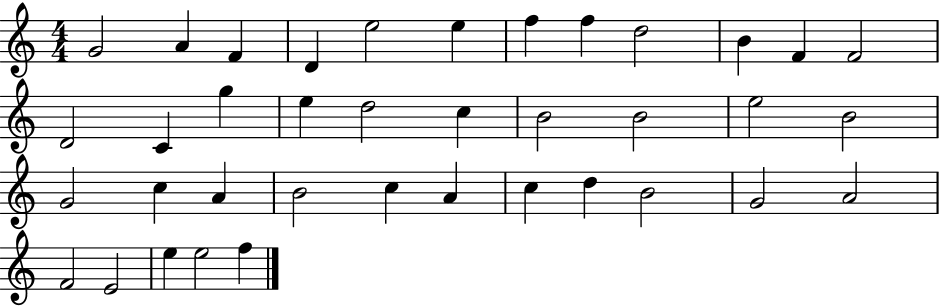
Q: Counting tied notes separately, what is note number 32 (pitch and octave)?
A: G4